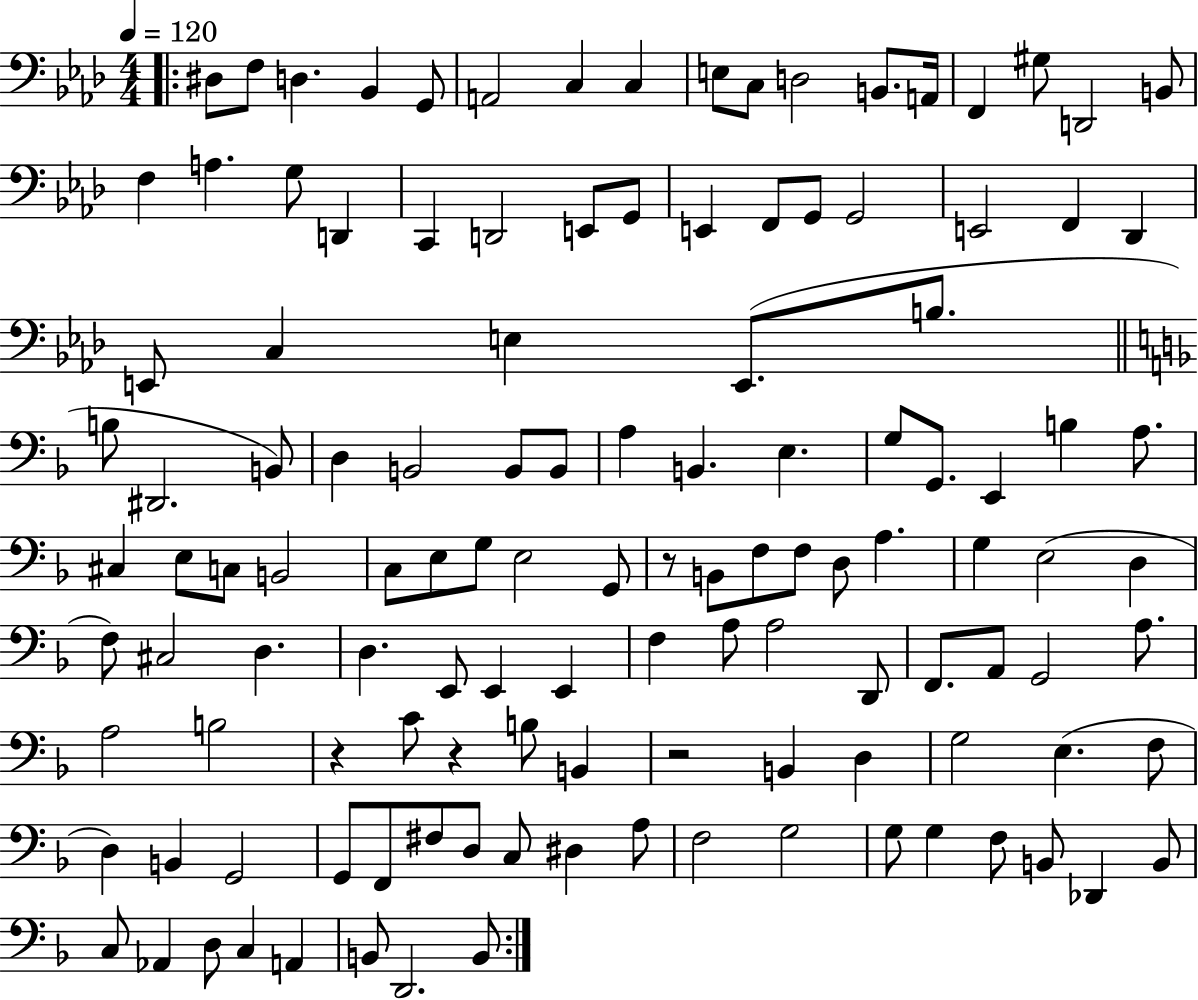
{
  \clef bass
  \numericTimeSignature
  \time 4/4
  \key aes \major
  \tempo 4 = 120
  \repeat volta 2 { \bar ".|:" dis8 f8 d4. bes,4 g,8 | a,2 c4 c4 | e8 c8 d2 b,8. a,16 | f,4 gis8 d,2 b,8 | \break f4 a4. g8 d,4 | c,4 d,2 e,8 g,8 | e,4 f,8 g,8 g,2 | e,2 f,4 des,4 | \break e,8 c4 e4 e,8.( b8. | \bar "||" \break \key f \major b8 dis,2. b,8) | d4 b,2 b,8 b,8 | a4 b,4. e4. | g8 g,8. e,4 b4 a8. | \break cis4 e8 c8 b,2 | c8 e8 g8 e2 g,8 | r8 b,8 f8 f8 d8 a4. | g4 e2( d4 | \break f8) cis2 d4. | d4. e,8 e,4 e,4 | f4 a8 a2 d,8 | f,8. a,8 g,2 a8. | \break a2 b2 | r4 c'8 r4 b8 b,4 | r2 b,4 d4 | g2 e4.( f8 | \break d4) b,4 g,2 | g,8 f,8 fis8 d8 c8 dis4 a8 | f2 g2 | g8 g4 f8 b,8 des,4 b,8 | \break c8 aes,4 d8 c4 a,4 | b,8 d,2. b,8 | }
}